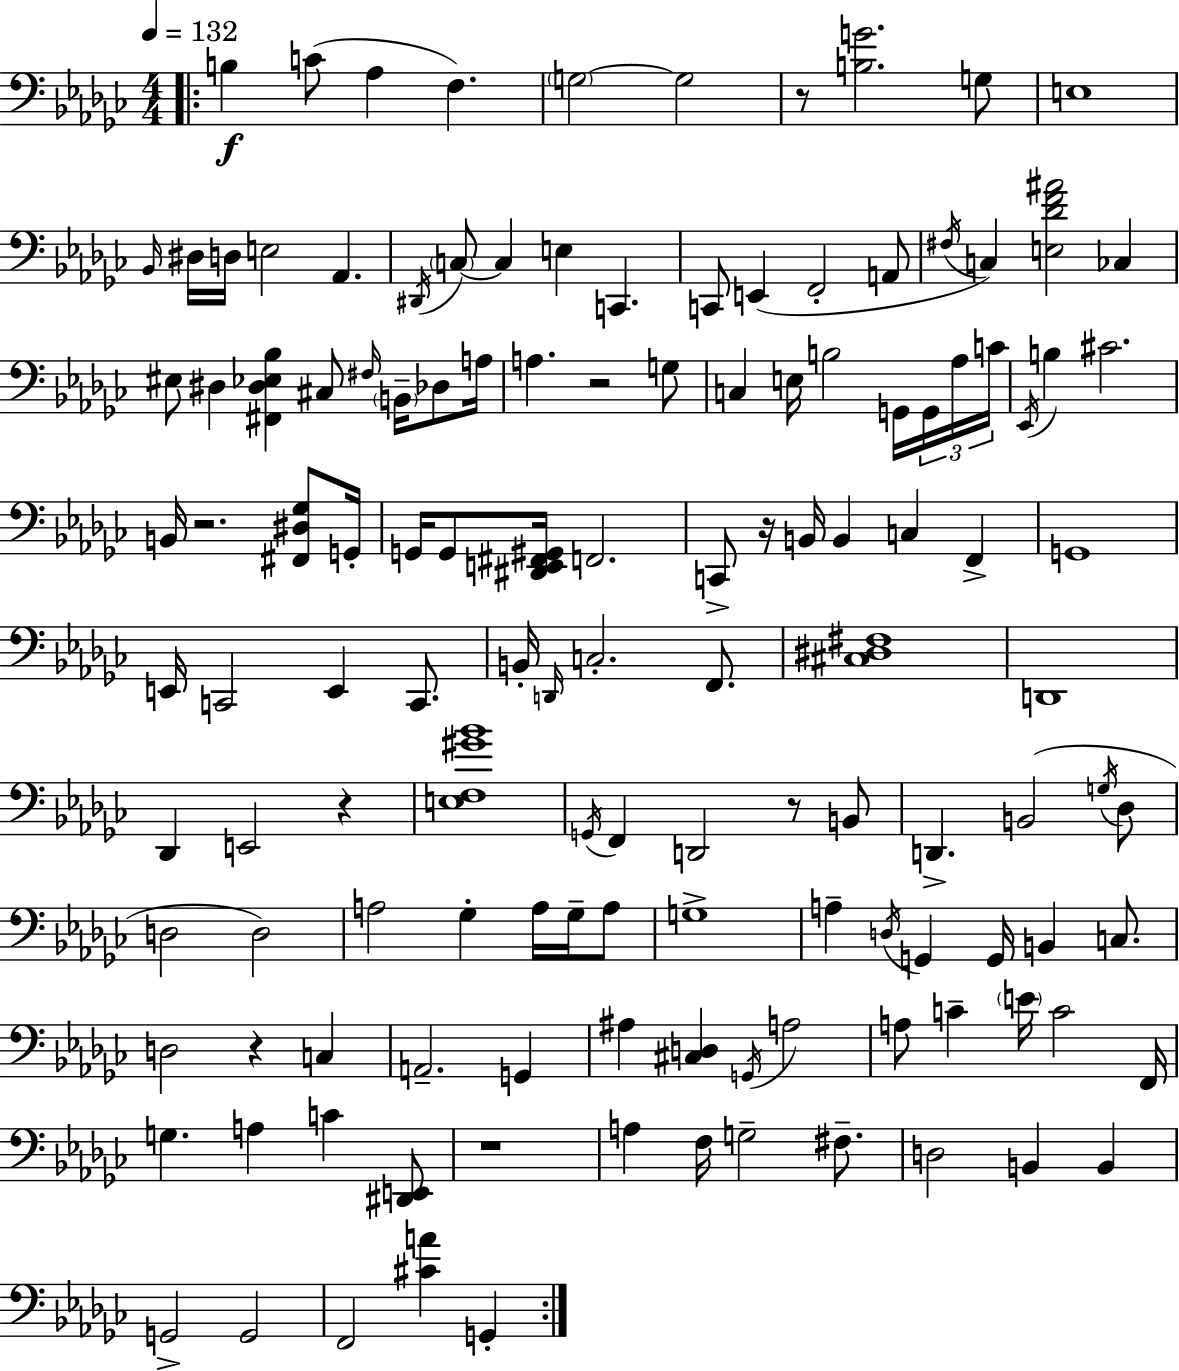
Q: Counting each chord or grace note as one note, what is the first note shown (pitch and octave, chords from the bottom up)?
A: B3